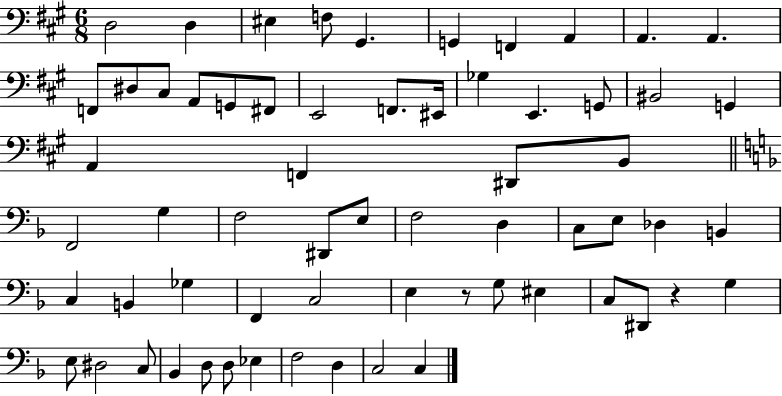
X:1
T:
M:6/8
L:1/8
K:A clef=bass
D,4 D,2 | ^E,2 =F, G,,3 | =G,,2 =F,,2 A,,2 | A,,3 A,,3 |
=F,, ^D, C, A,, =G,, ^F,, | E,,4 =F,,3/2 ^E,,/2 | _G,2 E,,3 =G,, | ^B,,4 =G,,2 |
A,,2 =F,,2 ^D,, B,, ||
K:F clef=bass
F,,4 G,2 | F,4 ^D,, E, | F,4 D,2 | C, E, _D,2 =B,,2 |
C,2 =B,,2 _G,2 | F,,2 C,4 | E,2 z G, ^E,2 | C, ^D,, z2 G,2 |
E, ^D,4 C, | B,,2 D, D, _E,2 | F,4 D,2 | C,4 C,2 |]